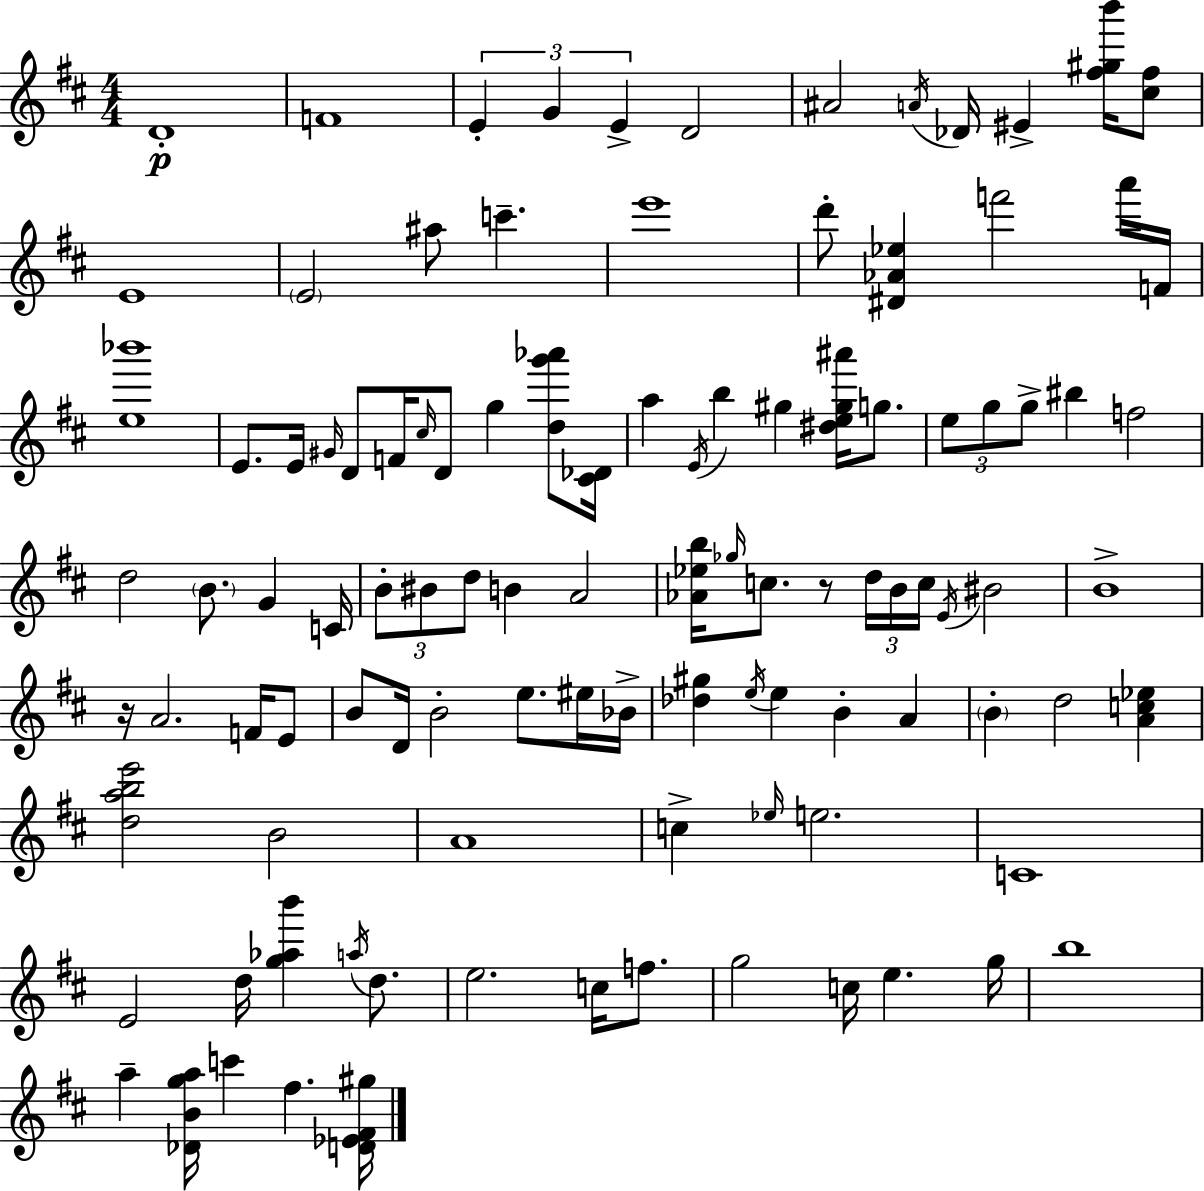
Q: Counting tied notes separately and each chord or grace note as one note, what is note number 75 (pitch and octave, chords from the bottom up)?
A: B4